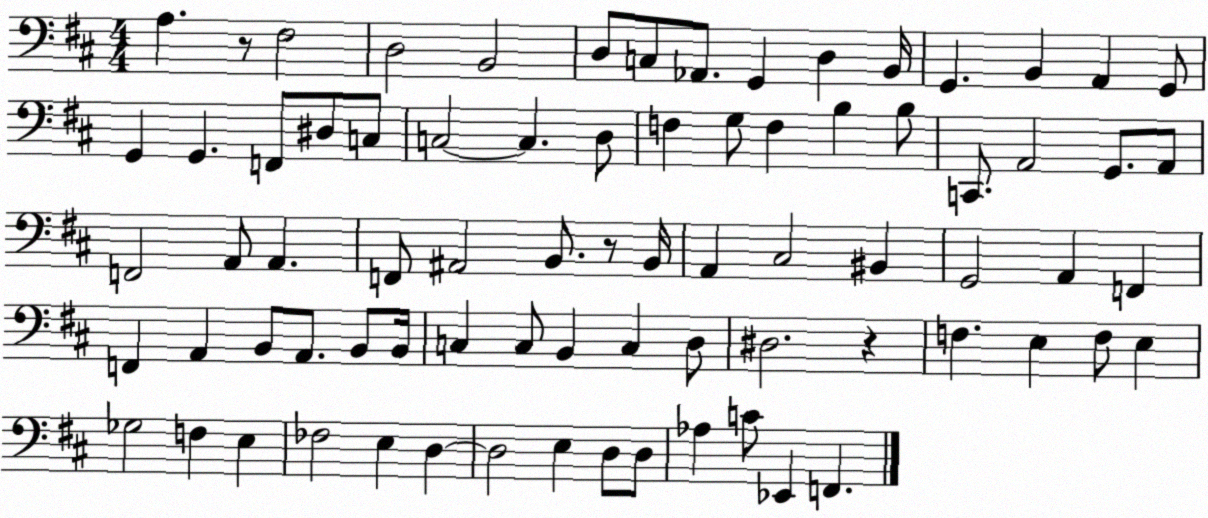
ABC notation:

X:1
T:
M:4/4
L:1/8
K:D clef=bass
A,3 z F,4 | D,4 B,,4 | D, =C, _A,,3/2 G,,2 D,2 B,,/2 | G,,3 B,,2 A,,2 G,, |
G,,2 G,,3 =F,, ^D, =C, | =C,4- =C,3 D, | =F,2 G, =F,2 B,2 B, | =C,,3/2 A,,4 G,,3/2 A,, |
=F,,4 A,, A,,3 | =F,, ^A,,4 B,,3/2 z B,,/2 | A,,2 C,4 ^B,,2 | G,,4 A,,2 =F,,2 |
=F,,2 A,,2 B,, A,,3/2 B,, B,,/2 | =C,2 =C, B,,2 =C,2 D, | ^D,6 z2 | =F,3 E,2 =F, E,2 |
_G,4 =F,2 E,2 | _F,4 E,2 D,2- | D,4 E,2 D, D, | _A,2 =C _E,,2 =F,,3 |]